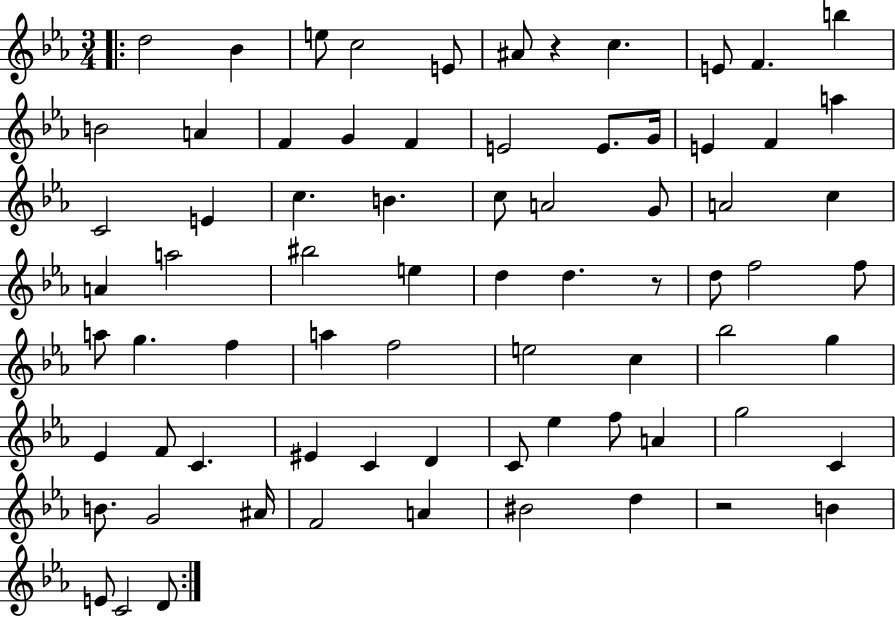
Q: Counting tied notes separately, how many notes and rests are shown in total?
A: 74